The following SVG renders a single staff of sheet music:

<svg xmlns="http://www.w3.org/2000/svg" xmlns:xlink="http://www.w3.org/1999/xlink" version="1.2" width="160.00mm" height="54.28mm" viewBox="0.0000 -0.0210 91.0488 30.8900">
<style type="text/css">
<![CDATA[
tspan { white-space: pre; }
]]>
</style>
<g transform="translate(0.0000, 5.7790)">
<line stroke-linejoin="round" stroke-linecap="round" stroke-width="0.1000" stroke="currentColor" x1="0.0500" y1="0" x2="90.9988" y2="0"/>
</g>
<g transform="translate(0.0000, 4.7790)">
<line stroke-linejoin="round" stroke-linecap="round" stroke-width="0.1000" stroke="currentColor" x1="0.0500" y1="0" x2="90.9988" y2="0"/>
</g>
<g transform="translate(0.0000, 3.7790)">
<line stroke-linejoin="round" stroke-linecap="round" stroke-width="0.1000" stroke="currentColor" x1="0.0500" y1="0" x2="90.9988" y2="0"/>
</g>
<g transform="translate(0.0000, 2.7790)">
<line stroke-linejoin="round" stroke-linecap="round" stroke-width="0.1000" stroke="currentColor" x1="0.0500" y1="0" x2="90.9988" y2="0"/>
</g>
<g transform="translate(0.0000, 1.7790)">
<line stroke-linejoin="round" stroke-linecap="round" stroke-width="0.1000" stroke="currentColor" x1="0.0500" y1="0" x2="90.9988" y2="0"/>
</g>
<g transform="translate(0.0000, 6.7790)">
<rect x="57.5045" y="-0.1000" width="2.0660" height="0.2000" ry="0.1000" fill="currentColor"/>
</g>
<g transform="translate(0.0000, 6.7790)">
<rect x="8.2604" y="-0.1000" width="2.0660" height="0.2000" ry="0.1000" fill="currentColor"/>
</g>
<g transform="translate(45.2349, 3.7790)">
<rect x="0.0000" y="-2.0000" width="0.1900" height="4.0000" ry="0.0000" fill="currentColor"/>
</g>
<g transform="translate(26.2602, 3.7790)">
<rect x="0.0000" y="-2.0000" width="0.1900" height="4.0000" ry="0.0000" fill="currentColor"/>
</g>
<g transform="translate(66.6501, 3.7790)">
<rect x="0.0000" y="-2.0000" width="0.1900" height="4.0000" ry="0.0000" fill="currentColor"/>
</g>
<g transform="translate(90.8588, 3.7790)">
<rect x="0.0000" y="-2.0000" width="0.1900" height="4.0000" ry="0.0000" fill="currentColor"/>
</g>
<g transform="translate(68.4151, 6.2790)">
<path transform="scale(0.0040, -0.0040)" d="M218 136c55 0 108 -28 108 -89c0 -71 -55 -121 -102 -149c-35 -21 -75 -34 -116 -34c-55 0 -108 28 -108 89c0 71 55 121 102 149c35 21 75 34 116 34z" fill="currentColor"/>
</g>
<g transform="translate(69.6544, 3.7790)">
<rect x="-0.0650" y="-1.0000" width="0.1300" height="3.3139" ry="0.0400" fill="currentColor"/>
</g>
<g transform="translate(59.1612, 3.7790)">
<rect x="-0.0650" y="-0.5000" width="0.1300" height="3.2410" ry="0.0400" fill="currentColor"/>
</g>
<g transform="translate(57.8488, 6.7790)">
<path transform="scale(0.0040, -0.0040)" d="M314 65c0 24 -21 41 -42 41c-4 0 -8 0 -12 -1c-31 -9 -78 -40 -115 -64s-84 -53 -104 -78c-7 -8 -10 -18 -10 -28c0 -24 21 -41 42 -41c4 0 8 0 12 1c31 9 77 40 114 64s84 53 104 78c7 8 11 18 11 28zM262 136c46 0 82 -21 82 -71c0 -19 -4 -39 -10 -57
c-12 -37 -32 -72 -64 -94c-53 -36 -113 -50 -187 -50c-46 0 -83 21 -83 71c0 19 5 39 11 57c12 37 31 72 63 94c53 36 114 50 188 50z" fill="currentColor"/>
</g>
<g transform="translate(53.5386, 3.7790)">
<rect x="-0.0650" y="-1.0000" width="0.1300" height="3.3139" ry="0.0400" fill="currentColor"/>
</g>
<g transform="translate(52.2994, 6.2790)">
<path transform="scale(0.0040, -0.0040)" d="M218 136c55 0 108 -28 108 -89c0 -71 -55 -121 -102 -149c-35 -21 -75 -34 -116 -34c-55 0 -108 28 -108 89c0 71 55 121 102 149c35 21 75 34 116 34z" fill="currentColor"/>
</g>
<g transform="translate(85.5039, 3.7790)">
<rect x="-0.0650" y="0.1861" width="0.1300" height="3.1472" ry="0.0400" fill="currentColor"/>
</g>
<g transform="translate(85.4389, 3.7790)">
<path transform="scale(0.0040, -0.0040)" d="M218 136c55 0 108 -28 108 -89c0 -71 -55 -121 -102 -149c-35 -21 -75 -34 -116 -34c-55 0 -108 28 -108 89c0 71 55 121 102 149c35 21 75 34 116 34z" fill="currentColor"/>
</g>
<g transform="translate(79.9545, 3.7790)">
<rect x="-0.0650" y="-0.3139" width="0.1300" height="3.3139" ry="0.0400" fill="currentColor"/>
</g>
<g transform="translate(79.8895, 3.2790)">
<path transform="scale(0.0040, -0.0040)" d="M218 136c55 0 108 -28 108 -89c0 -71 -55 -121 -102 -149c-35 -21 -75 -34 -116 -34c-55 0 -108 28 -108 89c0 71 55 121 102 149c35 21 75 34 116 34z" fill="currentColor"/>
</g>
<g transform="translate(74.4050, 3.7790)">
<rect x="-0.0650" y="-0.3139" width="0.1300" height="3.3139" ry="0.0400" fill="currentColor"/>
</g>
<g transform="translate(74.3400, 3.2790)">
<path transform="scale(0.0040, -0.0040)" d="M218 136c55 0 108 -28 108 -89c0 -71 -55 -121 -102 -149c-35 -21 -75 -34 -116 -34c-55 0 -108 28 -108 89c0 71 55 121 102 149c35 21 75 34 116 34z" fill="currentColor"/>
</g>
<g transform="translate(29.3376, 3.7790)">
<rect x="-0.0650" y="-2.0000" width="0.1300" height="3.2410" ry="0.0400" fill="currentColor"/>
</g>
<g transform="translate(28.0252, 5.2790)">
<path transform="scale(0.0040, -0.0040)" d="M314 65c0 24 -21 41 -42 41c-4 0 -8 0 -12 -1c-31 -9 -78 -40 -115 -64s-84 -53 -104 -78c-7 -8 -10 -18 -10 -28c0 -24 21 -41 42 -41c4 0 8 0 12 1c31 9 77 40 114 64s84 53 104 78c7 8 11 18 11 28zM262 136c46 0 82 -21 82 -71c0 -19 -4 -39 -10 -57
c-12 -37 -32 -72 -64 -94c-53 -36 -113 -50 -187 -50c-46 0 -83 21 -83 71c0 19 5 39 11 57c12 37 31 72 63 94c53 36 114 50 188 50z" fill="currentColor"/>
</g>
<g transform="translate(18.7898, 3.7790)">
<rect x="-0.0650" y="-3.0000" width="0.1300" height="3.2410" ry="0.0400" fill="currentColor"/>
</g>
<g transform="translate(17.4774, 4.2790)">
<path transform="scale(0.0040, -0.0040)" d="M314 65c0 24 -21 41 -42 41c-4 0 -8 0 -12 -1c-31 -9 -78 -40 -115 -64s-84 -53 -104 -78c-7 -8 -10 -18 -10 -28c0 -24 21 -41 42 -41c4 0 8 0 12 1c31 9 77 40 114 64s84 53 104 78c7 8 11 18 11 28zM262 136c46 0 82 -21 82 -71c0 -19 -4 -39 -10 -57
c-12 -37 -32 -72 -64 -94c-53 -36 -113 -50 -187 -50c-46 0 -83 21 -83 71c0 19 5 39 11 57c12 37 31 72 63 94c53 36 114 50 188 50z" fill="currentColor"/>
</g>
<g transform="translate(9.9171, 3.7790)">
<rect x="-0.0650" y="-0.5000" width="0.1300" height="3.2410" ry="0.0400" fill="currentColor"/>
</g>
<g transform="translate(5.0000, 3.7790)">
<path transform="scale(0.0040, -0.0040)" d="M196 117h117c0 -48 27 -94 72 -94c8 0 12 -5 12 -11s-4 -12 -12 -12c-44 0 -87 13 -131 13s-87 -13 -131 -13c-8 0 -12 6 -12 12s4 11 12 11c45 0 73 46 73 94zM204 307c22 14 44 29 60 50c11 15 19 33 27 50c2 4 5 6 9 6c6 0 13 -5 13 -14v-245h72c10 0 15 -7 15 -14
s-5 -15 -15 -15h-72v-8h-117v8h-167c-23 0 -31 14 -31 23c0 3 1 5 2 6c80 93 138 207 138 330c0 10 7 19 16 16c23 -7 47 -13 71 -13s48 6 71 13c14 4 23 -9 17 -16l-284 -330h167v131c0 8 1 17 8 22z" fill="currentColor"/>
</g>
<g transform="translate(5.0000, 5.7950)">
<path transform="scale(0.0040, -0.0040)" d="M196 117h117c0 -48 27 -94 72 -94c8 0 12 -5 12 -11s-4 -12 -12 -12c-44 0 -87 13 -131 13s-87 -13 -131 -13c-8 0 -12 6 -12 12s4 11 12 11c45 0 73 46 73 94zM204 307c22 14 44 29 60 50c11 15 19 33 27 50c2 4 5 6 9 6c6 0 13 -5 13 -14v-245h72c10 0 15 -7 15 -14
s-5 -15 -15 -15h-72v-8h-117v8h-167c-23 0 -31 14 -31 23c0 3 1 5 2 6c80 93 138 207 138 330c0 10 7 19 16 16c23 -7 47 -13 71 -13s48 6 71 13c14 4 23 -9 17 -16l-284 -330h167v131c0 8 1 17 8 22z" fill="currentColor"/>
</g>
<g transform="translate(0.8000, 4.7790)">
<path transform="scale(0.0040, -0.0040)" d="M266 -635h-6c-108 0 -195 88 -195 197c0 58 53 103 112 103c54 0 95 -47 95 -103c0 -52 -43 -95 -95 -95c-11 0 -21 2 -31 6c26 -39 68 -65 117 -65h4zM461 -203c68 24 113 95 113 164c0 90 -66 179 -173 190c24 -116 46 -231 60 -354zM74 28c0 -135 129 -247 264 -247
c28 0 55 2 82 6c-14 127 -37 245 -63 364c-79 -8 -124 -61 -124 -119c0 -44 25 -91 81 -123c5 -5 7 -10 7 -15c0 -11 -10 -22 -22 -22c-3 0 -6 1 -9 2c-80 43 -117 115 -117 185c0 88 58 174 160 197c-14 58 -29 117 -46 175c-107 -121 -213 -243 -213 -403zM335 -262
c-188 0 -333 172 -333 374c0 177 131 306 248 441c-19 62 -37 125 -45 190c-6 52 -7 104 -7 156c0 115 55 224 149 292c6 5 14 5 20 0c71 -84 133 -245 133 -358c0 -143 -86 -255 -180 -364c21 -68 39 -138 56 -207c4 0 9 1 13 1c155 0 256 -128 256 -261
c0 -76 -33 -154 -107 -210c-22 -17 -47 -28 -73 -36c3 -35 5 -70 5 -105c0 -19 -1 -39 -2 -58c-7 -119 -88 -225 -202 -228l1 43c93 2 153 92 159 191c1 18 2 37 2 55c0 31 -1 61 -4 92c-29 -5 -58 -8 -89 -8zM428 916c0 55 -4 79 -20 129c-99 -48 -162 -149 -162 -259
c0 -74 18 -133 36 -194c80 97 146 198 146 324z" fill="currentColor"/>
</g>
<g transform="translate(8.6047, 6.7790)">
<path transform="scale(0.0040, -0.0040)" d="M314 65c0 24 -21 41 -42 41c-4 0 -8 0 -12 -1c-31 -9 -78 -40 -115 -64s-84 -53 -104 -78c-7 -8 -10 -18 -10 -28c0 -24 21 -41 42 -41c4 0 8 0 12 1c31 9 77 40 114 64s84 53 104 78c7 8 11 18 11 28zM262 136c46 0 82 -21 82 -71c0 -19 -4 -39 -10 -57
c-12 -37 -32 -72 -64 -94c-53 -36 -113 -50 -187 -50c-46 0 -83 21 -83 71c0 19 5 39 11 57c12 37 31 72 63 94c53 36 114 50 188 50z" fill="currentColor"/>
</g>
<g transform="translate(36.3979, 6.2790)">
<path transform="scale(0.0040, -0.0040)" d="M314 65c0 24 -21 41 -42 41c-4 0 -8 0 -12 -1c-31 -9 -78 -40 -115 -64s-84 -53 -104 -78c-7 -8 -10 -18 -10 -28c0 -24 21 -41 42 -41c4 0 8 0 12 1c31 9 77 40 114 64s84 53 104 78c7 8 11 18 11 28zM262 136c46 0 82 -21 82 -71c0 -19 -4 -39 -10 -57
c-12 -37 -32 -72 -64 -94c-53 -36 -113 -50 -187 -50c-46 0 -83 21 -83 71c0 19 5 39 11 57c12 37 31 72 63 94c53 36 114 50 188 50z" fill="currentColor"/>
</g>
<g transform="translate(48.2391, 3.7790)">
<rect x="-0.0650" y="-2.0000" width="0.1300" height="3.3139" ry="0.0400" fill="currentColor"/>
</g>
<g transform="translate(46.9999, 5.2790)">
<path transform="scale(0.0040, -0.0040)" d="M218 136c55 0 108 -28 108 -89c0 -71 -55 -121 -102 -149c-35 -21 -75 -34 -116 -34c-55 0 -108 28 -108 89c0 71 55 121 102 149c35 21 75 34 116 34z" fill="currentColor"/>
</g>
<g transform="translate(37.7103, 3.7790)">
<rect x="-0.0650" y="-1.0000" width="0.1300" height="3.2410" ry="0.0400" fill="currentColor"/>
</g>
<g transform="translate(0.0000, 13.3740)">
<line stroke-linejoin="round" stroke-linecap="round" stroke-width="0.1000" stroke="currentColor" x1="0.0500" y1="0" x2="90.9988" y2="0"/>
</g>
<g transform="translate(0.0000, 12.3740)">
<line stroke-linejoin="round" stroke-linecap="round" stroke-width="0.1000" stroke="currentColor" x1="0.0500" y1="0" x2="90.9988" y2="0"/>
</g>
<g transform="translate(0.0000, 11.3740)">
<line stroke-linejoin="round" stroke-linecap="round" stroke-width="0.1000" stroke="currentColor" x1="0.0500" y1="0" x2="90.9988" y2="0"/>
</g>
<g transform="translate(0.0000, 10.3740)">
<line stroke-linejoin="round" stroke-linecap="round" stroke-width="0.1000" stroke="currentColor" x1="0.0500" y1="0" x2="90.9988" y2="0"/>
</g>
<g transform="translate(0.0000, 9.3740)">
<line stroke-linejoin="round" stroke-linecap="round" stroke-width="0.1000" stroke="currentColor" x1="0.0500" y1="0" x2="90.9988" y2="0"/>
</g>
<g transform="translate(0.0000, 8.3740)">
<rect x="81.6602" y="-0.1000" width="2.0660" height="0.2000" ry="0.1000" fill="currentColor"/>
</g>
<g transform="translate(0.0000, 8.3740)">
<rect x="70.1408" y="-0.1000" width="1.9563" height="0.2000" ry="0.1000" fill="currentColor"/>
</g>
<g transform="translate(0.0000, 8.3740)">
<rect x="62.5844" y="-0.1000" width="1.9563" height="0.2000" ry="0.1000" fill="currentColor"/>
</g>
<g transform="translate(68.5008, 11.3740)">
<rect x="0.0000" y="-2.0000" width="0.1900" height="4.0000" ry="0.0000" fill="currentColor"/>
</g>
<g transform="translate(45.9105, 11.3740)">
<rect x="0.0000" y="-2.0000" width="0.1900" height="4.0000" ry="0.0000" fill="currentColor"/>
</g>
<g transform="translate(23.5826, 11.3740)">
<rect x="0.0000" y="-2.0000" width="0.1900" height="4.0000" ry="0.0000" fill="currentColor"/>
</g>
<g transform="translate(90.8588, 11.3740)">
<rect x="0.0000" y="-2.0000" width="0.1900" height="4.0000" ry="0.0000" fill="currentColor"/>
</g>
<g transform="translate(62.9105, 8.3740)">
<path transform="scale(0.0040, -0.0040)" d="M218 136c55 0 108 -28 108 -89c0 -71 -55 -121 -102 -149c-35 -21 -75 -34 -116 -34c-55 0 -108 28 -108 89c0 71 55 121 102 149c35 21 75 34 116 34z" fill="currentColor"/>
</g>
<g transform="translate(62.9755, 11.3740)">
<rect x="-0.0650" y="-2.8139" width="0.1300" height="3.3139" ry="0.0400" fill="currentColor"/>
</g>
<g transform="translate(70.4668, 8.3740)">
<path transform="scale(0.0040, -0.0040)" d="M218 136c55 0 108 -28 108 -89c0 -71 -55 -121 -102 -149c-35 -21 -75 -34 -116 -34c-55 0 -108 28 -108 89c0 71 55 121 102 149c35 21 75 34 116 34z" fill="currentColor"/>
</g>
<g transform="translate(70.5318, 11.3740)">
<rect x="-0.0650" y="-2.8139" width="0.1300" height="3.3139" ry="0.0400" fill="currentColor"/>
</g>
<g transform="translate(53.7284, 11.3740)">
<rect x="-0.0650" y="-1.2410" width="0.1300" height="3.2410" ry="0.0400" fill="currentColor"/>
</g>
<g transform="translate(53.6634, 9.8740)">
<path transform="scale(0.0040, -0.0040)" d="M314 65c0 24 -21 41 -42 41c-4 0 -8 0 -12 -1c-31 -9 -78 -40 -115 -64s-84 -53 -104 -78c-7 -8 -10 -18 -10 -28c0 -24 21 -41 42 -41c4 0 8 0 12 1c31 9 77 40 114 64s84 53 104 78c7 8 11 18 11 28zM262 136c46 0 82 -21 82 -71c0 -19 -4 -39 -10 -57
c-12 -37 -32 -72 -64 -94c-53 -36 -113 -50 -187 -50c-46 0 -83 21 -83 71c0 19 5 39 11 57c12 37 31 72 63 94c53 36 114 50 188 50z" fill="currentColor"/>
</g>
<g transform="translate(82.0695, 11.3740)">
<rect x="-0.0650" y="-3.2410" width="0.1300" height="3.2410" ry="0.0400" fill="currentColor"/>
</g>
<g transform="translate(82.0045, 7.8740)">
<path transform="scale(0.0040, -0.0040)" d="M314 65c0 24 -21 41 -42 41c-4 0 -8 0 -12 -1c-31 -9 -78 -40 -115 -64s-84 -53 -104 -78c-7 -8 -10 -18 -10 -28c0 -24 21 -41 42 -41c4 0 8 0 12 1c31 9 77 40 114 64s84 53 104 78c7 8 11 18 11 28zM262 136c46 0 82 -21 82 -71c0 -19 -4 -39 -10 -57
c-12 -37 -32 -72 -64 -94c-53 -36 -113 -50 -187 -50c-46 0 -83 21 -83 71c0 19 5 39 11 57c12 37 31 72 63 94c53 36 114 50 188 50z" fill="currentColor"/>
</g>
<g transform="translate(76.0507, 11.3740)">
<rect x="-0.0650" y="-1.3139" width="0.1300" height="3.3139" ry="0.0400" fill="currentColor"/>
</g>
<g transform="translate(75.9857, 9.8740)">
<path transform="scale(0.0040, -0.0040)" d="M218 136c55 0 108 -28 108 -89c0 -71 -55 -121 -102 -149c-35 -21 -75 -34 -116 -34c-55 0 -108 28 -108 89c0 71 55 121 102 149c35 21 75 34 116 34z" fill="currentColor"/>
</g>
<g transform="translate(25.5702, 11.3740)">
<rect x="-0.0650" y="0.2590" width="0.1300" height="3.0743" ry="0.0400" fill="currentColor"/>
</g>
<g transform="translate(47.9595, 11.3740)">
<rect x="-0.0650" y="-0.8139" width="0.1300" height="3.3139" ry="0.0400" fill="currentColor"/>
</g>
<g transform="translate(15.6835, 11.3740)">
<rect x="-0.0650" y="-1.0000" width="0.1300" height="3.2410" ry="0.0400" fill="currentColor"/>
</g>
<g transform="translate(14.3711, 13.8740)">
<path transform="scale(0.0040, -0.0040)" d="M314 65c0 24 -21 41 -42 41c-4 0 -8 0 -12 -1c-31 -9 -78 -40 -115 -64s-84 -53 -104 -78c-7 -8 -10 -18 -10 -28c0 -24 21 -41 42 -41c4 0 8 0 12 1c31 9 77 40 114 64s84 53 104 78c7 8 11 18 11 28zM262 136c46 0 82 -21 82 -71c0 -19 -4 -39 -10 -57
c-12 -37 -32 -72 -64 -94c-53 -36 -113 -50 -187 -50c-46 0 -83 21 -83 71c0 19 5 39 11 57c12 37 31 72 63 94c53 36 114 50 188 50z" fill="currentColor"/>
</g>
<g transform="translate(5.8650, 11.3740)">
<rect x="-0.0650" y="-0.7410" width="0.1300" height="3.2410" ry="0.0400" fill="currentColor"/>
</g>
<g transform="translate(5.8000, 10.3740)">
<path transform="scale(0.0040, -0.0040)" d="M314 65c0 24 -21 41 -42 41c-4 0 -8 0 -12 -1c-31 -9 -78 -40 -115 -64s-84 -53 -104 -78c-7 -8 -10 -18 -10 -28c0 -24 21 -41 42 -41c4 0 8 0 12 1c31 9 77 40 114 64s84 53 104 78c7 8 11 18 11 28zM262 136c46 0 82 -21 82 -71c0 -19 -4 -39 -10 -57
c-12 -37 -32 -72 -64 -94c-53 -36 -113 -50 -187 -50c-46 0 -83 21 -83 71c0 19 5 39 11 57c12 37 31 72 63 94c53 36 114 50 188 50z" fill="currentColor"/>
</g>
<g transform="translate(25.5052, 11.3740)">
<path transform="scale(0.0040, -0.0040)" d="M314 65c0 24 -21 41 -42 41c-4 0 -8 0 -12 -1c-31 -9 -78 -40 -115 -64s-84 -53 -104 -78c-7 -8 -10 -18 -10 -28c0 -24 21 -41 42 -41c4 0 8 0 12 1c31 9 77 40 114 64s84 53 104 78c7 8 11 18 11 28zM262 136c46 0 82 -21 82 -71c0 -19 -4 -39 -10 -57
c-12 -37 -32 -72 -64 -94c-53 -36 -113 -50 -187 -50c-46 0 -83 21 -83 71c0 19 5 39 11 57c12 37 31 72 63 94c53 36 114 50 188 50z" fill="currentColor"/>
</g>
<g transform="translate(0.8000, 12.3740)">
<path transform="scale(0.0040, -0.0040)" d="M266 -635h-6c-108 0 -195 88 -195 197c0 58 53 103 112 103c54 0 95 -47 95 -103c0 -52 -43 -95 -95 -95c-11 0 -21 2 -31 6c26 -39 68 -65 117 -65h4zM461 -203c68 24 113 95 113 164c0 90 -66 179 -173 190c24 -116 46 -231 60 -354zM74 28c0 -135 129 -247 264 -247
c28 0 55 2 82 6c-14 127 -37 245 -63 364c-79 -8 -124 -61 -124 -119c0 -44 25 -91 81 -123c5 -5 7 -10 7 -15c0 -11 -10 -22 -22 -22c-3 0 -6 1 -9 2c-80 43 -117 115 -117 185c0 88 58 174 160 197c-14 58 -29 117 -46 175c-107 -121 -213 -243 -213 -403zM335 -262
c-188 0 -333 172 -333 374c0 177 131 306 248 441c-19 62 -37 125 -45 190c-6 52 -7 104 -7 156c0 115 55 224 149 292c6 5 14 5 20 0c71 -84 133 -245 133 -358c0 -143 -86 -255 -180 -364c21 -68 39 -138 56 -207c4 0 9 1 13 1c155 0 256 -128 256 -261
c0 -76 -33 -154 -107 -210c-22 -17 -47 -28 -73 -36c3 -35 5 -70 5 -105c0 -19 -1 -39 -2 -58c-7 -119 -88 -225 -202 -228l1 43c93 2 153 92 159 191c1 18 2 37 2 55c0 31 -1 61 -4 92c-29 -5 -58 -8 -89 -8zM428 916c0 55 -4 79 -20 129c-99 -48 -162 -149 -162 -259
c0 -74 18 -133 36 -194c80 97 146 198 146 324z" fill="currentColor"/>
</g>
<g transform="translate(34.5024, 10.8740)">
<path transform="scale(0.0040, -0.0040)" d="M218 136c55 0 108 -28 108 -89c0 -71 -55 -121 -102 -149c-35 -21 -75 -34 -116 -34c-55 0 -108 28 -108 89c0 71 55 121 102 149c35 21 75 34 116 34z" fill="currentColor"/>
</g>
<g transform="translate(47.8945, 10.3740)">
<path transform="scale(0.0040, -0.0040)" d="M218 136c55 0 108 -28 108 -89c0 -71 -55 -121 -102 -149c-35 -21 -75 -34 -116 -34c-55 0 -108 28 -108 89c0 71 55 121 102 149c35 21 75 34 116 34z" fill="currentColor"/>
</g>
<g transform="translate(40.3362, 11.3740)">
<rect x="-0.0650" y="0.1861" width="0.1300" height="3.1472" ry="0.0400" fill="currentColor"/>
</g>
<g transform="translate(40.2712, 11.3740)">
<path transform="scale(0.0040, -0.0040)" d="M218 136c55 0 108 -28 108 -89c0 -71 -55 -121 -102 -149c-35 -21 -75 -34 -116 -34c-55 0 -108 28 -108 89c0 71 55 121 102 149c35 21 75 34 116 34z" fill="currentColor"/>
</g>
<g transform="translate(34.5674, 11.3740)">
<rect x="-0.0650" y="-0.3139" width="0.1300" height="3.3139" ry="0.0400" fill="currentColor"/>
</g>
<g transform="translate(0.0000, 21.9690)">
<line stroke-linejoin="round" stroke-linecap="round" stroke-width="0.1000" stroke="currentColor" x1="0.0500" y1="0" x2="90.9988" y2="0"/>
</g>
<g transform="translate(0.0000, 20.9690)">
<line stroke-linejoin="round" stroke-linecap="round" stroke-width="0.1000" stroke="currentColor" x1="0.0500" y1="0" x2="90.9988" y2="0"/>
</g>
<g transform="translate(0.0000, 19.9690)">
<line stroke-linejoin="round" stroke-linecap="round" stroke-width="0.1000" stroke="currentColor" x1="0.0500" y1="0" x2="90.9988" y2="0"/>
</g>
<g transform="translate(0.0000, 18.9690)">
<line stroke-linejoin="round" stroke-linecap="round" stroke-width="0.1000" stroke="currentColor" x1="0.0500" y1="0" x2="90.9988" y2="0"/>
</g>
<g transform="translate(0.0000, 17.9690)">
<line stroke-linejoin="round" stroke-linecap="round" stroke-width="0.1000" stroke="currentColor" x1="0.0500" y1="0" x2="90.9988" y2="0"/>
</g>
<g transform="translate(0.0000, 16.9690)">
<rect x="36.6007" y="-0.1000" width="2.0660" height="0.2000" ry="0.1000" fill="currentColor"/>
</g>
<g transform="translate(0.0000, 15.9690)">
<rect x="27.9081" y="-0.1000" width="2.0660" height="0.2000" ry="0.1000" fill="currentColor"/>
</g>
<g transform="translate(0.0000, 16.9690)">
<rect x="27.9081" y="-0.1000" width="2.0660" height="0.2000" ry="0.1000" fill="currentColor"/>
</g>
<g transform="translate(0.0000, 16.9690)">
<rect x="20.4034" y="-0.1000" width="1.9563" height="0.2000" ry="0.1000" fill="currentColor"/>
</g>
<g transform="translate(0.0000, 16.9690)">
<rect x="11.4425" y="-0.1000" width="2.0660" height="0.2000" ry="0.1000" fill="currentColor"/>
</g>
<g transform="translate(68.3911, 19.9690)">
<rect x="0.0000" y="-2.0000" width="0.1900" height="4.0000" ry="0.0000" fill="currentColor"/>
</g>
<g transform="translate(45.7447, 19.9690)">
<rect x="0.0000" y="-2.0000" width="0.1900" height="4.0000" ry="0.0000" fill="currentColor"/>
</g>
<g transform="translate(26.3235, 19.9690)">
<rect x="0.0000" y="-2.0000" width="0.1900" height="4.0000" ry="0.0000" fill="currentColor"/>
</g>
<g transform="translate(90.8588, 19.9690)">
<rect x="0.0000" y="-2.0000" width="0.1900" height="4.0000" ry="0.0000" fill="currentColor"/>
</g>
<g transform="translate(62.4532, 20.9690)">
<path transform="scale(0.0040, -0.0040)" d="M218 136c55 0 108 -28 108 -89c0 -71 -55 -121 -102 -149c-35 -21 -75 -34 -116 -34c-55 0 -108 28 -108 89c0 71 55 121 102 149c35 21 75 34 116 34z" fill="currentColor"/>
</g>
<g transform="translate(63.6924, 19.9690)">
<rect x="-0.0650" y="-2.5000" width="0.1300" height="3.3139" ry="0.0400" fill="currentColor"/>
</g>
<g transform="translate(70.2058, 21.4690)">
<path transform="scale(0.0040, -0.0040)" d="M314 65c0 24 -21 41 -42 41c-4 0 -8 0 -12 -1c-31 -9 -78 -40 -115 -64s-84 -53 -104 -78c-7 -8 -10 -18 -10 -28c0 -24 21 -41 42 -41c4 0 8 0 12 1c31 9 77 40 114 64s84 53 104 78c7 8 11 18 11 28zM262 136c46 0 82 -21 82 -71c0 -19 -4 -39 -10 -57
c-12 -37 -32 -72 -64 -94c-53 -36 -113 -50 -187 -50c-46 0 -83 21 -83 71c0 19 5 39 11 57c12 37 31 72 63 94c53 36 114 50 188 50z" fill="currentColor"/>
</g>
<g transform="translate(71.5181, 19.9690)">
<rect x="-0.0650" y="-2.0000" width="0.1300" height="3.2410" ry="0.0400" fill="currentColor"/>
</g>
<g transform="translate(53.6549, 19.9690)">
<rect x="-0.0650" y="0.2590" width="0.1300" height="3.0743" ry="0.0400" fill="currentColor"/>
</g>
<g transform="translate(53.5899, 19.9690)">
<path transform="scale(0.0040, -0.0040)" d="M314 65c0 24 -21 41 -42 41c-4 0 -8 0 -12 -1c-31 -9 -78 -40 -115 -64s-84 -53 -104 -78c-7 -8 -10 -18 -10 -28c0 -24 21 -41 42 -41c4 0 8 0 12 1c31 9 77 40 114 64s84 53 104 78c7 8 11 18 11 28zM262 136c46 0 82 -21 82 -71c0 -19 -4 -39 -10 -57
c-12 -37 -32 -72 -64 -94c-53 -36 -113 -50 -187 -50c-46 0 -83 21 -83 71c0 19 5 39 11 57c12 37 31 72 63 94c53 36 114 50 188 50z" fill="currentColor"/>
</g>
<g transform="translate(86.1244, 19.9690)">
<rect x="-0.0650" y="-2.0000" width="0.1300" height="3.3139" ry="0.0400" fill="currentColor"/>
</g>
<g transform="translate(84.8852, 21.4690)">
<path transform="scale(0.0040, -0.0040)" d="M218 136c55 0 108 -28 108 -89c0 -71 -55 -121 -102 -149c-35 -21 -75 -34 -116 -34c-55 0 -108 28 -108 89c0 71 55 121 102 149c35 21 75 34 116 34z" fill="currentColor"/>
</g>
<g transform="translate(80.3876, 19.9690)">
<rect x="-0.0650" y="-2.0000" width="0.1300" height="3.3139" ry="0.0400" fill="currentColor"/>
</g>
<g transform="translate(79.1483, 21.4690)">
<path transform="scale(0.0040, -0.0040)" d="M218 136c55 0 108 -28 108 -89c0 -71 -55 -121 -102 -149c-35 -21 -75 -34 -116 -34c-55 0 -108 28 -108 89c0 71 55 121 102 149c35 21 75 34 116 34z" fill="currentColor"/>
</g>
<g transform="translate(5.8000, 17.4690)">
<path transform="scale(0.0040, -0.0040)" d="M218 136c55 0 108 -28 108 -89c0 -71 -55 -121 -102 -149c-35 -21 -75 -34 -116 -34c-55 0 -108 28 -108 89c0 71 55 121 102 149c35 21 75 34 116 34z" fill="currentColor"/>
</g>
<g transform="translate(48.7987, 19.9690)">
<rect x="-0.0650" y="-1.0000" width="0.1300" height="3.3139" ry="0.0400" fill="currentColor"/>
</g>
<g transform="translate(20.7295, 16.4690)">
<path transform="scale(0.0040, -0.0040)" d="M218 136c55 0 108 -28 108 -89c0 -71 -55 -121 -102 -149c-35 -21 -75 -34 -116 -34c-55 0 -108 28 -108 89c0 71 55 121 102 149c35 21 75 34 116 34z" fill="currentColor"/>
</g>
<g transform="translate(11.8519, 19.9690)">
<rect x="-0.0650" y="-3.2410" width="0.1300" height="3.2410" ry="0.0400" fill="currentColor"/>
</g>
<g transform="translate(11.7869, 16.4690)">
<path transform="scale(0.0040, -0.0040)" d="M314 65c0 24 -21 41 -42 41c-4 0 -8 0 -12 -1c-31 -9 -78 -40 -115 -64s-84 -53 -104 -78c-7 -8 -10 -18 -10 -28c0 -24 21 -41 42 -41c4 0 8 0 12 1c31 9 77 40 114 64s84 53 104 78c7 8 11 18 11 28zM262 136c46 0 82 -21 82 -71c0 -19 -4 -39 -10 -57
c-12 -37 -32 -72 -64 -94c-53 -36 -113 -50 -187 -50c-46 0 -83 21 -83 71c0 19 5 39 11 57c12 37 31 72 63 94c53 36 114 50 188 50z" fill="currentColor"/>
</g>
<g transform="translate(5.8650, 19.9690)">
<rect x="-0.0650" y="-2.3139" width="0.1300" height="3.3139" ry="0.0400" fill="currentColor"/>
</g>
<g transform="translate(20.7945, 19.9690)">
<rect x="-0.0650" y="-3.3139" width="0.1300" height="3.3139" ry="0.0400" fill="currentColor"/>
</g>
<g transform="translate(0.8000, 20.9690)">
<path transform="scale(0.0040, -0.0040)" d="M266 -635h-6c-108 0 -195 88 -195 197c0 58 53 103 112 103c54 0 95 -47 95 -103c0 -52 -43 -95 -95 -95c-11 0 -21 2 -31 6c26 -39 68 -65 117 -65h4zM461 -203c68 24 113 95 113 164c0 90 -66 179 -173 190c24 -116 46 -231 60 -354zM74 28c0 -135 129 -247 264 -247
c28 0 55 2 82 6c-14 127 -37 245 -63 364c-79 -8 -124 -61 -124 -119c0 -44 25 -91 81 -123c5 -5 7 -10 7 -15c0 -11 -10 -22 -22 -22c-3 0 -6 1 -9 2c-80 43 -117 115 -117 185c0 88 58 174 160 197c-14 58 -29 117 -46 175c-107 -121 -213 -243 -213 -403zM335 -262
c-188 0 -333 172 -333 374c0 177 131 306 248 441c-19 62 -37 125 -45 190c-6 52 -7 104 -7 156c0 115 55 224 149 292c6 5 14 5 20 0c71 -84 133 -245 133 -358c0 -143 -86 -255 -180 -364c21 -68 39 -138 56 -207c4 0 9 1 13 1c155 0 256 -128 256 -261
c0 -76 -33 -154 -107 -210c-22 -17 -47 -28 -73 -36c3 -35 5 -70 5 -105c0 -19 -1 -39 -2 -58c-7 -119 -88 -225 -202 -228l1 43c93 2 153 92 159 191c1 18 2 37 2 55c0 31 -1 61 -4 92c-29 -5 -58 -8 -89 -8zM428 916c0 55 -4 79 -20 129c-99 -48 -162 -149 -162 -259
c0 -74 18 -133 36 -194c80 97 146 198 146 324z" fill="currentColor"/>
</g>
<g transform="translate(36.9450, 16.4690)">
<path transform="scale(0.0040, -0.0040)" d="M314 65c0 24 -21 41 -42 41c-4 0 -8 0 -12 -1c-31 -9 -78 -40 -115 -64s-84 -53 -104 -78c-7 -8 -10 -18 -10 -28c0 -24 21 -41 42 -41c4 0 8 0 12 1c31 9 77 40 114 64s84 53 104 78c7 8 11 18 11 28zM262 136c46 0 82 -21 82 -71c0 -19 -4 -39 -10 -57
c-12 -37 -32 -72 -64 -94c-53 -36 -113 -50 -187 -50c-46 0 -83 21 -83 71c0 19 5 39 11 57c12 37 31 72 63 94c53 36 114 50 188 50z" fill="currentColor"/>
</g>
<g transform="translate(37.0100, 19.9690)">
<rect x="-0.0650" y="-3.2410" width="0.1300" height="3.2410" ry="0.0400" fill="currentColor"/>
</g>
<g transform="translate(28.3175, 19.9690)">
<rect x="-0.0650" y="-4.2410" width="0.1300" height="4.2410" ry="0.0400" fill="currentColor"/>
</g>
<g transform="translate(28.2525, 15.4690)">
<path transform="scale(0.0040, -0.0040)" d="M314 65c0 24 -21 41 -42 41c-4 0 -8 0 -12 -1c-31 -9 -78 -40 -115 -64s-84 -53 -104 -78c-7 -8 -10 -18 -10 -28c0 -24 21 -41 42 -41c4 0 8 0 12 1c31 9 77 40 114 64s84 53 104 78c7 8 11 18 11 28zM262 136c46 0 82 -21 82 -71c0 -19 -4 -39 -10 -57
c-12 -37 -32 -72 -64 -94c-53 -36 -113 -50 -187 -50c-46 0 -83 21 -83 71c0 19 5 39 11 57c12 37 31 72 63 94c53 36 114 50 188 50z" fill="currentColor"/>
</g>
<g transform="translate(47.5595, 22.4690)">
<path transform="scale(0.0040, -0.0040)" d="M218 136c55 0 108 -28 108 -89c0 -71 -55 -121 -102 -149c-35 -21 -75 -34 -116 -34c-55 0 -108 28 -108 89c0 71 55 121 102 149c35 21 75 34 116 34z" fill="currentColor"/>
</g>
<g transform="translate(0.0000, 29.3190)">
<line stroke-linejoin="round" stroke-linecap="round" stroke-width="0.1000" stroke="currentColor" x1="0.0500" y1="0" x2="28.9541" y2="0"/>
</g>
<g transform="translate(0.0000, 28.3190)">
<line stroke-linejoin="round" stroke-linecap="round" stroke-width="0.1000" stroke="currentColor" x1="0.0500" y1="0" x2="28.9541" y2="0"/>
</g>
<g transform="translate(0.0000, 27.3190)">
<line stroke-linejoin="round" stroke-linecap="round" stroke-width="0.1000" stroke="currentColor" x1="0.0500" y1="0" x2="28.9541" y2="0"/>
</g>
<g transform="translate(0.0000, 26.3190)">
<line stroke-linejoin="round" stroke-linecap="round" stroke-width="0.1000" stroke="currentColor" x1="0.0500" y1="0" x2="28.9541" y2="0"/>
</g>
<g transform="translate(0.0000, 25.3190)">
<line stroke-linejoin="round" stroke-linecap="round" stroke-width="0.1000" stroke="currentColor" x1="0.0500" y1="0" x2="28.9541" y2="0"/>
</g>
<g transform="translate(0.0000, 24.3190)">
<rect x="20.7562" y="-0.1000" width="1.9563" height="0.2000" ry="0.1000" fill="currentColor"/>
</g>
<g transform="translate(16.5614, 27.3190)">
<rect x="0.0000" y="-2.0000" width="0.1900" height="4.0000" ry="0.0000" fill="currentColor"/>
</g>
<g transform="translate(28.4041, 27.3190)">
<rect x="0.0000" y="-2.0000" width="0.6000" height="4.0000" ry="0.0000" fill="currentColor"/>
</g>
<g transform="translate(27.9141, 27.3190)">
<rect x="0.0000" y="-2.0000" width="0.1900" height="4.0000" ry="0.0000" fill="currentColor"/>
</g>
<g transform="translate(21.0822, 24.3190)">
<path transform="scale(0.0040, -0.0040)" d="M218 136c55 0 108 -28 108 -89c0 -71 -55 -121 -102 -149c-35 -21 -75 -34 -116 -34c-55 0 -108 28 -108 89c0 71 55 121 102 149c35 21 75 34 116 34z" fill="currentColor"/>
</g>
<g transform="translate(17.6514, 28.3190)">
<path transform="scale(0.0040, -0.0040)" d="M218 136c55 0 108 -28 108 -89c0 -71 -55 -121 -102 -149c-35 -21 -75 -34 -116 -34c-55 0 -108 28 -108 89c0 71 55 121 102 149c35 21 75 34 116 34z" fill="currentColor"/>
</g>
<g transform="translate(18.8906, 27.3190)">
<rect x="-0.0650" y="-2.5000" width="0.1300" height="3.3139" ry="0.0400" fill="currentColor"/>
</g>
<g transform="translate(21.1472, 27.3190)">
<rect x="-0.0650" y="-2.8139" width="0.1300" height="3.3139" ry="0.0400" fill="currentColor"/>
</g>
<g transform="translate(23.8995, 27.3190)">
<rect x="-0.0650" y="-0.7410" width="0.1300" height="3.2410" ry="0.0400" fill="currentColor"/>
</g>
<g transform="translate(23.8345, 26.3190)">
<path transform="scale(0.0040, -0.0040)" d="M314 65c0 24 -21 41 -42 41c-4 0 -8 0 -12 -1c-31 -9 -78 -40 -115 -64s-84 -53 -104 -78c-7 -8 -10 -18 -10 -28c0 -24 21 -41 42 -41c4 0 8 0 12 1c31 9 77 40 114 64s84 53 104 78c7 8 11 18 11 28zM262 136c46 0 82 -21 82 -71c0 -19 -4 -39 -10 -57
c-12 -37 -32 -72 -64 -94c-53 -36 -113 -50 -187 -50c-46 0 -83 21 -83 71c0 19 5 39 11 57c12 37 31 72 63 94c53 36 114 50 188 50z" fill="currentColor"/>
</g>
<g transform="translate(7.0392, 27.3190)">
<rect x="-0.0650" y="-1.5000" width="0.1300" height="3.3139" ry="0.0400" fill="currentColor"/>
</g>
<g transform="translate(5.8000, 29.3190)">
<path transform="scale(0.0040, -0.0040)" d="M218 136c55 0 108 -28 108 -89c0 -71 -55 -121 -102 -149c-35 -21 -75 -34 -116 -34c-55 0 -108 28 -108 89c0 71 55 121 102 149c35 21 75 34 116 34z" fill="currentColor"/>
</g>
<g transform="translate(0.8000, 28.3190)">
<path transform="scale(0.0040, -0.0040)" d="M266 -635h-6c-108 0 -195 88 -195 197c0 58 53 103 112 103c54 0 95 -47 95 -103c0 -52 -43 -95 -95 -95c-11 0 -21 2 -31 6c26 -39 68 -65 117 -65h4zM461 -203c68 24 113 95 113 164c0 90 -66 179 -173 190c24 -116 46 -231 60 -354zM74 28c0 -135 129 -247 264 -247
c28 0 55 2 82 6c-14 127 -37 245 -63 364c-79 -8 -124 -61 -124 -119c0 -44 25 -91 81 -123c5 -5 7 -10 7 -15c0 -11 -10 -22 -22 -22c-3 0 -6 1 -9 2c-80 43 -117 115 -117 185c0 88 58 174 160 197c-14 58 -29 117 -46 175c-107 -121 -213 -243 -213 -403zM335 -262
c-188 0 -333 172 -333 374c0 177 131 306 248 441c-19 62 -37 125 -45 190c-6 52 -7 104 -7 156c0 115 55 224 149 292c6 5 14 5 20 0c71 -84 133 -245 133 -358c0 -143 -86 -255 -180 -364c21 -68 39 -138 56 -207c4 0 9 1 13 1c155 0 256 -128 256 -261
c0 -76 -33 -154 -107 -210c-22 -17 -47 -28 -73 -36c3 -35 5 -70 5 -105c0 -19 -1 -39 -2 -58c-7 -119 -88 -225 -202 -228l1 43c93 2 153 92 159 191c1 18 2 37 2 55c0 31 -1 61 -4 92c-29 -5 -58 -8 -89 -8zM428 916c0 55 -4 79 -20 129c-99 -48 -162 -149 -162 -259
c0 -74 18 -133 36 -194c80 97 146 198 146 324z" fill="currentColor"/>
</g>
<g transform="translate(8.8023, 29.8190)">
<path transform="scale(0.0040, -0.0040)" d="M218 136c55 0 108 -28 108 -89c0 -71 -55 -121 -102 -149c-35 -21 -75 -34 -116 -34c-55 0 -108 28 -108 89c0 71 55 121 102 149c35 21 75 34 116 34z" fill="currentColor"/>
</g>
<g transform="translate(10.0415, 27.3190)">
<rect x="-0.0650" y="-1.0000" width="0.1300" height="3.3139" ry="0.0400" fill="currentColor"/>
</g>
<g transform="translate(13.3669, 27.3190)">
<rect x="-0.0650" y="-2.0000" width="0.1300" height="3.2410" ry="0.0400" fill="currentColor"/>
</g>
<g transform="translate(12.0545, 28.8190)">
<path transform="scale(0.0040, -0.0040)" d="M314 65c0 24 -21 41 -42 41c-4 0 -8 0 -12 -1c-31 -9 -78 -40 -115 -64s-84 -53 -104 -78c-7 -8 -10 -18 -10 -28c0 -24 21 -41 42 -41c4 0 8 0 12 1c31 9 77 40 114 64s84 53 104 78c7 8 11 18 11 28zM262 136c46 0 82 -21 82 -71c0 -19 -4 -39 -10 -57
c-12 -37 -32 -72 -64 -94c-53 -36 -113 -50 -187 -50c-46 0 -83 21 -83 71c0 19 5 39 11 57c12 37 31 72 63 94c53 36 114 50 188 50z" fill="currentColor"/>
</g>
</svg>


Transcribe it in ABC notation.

X:1
T:
M:4/4
L:1/8
K:C
C4 A4 | F4 D4 | F2 D2 C4 | D2 c2 c2 B2 |
d4 D4 | B4 c2 B2 | d2 e4 a2 | a2 e2 b4 |
g2 b4 b2 | d'4 b4 | D2 B4 G2 | F4 F2 F2 |
E2 D2 F4 | G2 a2 d4 |]